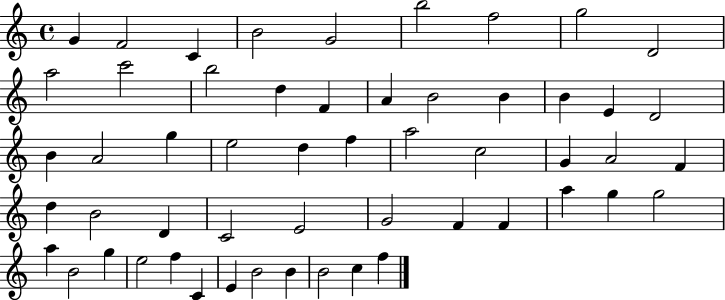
{
  \clef treble
  \time 4/4
  \defaultTimeSignature
  \key c \major
  g'4 f'2 c'4 | b'2 g'2 | b''2 f''2 | g''2 d'2 | \break a''2 c'''2 | b''2 d''4 f'4 | a'4 b'2 b'4 | b'4 e'4 d'2 | \break b'4 a'2 g''4 | e''2 d''4 f''4 | a''2 c''2 | g'4 a'2 f'4 | \break d''4 b'2 d'4 | c'2 e'2 | g'2 f'4 f'4 | a''4 g''4 g''2 | \break a''4 b'2 g''4 | e''2 f''4 c'4 | e'4 b'2 b'4 | b'2 c''4 f''4 | \break \bar "|."
}